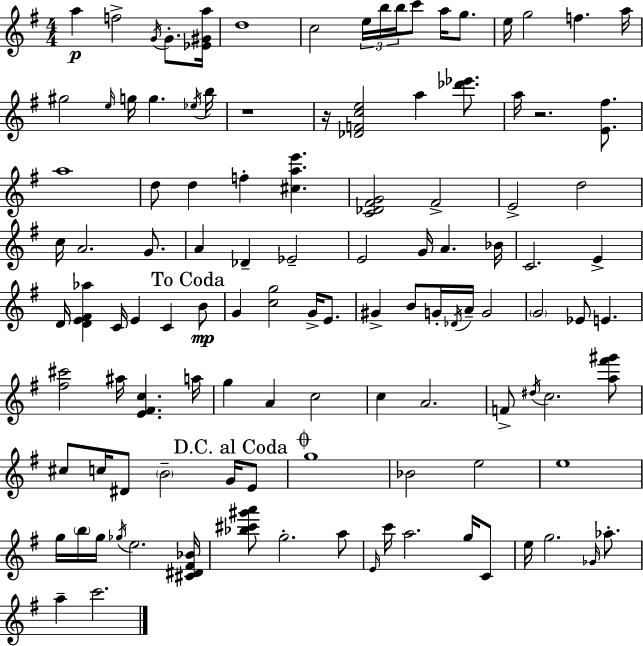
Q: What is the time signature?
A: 4/4